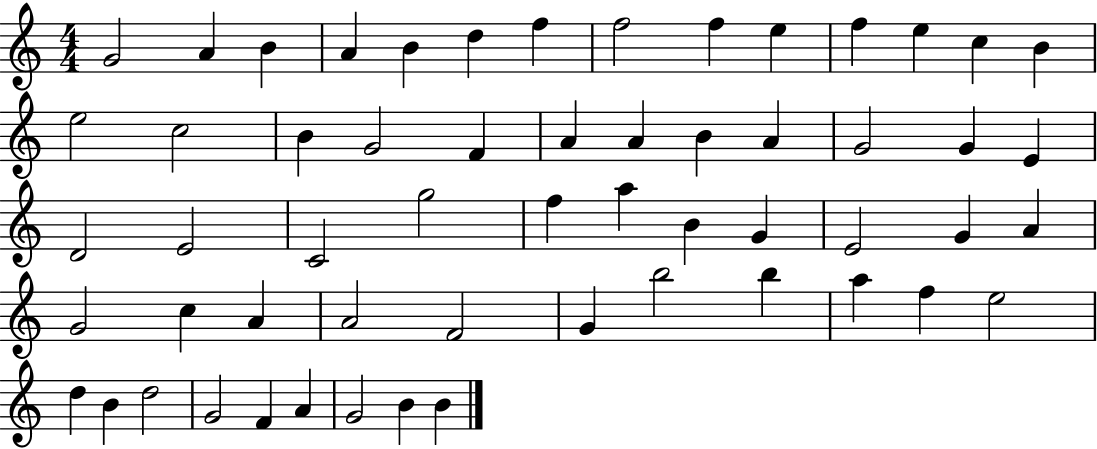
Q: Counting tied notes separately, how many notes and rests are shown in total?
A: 57